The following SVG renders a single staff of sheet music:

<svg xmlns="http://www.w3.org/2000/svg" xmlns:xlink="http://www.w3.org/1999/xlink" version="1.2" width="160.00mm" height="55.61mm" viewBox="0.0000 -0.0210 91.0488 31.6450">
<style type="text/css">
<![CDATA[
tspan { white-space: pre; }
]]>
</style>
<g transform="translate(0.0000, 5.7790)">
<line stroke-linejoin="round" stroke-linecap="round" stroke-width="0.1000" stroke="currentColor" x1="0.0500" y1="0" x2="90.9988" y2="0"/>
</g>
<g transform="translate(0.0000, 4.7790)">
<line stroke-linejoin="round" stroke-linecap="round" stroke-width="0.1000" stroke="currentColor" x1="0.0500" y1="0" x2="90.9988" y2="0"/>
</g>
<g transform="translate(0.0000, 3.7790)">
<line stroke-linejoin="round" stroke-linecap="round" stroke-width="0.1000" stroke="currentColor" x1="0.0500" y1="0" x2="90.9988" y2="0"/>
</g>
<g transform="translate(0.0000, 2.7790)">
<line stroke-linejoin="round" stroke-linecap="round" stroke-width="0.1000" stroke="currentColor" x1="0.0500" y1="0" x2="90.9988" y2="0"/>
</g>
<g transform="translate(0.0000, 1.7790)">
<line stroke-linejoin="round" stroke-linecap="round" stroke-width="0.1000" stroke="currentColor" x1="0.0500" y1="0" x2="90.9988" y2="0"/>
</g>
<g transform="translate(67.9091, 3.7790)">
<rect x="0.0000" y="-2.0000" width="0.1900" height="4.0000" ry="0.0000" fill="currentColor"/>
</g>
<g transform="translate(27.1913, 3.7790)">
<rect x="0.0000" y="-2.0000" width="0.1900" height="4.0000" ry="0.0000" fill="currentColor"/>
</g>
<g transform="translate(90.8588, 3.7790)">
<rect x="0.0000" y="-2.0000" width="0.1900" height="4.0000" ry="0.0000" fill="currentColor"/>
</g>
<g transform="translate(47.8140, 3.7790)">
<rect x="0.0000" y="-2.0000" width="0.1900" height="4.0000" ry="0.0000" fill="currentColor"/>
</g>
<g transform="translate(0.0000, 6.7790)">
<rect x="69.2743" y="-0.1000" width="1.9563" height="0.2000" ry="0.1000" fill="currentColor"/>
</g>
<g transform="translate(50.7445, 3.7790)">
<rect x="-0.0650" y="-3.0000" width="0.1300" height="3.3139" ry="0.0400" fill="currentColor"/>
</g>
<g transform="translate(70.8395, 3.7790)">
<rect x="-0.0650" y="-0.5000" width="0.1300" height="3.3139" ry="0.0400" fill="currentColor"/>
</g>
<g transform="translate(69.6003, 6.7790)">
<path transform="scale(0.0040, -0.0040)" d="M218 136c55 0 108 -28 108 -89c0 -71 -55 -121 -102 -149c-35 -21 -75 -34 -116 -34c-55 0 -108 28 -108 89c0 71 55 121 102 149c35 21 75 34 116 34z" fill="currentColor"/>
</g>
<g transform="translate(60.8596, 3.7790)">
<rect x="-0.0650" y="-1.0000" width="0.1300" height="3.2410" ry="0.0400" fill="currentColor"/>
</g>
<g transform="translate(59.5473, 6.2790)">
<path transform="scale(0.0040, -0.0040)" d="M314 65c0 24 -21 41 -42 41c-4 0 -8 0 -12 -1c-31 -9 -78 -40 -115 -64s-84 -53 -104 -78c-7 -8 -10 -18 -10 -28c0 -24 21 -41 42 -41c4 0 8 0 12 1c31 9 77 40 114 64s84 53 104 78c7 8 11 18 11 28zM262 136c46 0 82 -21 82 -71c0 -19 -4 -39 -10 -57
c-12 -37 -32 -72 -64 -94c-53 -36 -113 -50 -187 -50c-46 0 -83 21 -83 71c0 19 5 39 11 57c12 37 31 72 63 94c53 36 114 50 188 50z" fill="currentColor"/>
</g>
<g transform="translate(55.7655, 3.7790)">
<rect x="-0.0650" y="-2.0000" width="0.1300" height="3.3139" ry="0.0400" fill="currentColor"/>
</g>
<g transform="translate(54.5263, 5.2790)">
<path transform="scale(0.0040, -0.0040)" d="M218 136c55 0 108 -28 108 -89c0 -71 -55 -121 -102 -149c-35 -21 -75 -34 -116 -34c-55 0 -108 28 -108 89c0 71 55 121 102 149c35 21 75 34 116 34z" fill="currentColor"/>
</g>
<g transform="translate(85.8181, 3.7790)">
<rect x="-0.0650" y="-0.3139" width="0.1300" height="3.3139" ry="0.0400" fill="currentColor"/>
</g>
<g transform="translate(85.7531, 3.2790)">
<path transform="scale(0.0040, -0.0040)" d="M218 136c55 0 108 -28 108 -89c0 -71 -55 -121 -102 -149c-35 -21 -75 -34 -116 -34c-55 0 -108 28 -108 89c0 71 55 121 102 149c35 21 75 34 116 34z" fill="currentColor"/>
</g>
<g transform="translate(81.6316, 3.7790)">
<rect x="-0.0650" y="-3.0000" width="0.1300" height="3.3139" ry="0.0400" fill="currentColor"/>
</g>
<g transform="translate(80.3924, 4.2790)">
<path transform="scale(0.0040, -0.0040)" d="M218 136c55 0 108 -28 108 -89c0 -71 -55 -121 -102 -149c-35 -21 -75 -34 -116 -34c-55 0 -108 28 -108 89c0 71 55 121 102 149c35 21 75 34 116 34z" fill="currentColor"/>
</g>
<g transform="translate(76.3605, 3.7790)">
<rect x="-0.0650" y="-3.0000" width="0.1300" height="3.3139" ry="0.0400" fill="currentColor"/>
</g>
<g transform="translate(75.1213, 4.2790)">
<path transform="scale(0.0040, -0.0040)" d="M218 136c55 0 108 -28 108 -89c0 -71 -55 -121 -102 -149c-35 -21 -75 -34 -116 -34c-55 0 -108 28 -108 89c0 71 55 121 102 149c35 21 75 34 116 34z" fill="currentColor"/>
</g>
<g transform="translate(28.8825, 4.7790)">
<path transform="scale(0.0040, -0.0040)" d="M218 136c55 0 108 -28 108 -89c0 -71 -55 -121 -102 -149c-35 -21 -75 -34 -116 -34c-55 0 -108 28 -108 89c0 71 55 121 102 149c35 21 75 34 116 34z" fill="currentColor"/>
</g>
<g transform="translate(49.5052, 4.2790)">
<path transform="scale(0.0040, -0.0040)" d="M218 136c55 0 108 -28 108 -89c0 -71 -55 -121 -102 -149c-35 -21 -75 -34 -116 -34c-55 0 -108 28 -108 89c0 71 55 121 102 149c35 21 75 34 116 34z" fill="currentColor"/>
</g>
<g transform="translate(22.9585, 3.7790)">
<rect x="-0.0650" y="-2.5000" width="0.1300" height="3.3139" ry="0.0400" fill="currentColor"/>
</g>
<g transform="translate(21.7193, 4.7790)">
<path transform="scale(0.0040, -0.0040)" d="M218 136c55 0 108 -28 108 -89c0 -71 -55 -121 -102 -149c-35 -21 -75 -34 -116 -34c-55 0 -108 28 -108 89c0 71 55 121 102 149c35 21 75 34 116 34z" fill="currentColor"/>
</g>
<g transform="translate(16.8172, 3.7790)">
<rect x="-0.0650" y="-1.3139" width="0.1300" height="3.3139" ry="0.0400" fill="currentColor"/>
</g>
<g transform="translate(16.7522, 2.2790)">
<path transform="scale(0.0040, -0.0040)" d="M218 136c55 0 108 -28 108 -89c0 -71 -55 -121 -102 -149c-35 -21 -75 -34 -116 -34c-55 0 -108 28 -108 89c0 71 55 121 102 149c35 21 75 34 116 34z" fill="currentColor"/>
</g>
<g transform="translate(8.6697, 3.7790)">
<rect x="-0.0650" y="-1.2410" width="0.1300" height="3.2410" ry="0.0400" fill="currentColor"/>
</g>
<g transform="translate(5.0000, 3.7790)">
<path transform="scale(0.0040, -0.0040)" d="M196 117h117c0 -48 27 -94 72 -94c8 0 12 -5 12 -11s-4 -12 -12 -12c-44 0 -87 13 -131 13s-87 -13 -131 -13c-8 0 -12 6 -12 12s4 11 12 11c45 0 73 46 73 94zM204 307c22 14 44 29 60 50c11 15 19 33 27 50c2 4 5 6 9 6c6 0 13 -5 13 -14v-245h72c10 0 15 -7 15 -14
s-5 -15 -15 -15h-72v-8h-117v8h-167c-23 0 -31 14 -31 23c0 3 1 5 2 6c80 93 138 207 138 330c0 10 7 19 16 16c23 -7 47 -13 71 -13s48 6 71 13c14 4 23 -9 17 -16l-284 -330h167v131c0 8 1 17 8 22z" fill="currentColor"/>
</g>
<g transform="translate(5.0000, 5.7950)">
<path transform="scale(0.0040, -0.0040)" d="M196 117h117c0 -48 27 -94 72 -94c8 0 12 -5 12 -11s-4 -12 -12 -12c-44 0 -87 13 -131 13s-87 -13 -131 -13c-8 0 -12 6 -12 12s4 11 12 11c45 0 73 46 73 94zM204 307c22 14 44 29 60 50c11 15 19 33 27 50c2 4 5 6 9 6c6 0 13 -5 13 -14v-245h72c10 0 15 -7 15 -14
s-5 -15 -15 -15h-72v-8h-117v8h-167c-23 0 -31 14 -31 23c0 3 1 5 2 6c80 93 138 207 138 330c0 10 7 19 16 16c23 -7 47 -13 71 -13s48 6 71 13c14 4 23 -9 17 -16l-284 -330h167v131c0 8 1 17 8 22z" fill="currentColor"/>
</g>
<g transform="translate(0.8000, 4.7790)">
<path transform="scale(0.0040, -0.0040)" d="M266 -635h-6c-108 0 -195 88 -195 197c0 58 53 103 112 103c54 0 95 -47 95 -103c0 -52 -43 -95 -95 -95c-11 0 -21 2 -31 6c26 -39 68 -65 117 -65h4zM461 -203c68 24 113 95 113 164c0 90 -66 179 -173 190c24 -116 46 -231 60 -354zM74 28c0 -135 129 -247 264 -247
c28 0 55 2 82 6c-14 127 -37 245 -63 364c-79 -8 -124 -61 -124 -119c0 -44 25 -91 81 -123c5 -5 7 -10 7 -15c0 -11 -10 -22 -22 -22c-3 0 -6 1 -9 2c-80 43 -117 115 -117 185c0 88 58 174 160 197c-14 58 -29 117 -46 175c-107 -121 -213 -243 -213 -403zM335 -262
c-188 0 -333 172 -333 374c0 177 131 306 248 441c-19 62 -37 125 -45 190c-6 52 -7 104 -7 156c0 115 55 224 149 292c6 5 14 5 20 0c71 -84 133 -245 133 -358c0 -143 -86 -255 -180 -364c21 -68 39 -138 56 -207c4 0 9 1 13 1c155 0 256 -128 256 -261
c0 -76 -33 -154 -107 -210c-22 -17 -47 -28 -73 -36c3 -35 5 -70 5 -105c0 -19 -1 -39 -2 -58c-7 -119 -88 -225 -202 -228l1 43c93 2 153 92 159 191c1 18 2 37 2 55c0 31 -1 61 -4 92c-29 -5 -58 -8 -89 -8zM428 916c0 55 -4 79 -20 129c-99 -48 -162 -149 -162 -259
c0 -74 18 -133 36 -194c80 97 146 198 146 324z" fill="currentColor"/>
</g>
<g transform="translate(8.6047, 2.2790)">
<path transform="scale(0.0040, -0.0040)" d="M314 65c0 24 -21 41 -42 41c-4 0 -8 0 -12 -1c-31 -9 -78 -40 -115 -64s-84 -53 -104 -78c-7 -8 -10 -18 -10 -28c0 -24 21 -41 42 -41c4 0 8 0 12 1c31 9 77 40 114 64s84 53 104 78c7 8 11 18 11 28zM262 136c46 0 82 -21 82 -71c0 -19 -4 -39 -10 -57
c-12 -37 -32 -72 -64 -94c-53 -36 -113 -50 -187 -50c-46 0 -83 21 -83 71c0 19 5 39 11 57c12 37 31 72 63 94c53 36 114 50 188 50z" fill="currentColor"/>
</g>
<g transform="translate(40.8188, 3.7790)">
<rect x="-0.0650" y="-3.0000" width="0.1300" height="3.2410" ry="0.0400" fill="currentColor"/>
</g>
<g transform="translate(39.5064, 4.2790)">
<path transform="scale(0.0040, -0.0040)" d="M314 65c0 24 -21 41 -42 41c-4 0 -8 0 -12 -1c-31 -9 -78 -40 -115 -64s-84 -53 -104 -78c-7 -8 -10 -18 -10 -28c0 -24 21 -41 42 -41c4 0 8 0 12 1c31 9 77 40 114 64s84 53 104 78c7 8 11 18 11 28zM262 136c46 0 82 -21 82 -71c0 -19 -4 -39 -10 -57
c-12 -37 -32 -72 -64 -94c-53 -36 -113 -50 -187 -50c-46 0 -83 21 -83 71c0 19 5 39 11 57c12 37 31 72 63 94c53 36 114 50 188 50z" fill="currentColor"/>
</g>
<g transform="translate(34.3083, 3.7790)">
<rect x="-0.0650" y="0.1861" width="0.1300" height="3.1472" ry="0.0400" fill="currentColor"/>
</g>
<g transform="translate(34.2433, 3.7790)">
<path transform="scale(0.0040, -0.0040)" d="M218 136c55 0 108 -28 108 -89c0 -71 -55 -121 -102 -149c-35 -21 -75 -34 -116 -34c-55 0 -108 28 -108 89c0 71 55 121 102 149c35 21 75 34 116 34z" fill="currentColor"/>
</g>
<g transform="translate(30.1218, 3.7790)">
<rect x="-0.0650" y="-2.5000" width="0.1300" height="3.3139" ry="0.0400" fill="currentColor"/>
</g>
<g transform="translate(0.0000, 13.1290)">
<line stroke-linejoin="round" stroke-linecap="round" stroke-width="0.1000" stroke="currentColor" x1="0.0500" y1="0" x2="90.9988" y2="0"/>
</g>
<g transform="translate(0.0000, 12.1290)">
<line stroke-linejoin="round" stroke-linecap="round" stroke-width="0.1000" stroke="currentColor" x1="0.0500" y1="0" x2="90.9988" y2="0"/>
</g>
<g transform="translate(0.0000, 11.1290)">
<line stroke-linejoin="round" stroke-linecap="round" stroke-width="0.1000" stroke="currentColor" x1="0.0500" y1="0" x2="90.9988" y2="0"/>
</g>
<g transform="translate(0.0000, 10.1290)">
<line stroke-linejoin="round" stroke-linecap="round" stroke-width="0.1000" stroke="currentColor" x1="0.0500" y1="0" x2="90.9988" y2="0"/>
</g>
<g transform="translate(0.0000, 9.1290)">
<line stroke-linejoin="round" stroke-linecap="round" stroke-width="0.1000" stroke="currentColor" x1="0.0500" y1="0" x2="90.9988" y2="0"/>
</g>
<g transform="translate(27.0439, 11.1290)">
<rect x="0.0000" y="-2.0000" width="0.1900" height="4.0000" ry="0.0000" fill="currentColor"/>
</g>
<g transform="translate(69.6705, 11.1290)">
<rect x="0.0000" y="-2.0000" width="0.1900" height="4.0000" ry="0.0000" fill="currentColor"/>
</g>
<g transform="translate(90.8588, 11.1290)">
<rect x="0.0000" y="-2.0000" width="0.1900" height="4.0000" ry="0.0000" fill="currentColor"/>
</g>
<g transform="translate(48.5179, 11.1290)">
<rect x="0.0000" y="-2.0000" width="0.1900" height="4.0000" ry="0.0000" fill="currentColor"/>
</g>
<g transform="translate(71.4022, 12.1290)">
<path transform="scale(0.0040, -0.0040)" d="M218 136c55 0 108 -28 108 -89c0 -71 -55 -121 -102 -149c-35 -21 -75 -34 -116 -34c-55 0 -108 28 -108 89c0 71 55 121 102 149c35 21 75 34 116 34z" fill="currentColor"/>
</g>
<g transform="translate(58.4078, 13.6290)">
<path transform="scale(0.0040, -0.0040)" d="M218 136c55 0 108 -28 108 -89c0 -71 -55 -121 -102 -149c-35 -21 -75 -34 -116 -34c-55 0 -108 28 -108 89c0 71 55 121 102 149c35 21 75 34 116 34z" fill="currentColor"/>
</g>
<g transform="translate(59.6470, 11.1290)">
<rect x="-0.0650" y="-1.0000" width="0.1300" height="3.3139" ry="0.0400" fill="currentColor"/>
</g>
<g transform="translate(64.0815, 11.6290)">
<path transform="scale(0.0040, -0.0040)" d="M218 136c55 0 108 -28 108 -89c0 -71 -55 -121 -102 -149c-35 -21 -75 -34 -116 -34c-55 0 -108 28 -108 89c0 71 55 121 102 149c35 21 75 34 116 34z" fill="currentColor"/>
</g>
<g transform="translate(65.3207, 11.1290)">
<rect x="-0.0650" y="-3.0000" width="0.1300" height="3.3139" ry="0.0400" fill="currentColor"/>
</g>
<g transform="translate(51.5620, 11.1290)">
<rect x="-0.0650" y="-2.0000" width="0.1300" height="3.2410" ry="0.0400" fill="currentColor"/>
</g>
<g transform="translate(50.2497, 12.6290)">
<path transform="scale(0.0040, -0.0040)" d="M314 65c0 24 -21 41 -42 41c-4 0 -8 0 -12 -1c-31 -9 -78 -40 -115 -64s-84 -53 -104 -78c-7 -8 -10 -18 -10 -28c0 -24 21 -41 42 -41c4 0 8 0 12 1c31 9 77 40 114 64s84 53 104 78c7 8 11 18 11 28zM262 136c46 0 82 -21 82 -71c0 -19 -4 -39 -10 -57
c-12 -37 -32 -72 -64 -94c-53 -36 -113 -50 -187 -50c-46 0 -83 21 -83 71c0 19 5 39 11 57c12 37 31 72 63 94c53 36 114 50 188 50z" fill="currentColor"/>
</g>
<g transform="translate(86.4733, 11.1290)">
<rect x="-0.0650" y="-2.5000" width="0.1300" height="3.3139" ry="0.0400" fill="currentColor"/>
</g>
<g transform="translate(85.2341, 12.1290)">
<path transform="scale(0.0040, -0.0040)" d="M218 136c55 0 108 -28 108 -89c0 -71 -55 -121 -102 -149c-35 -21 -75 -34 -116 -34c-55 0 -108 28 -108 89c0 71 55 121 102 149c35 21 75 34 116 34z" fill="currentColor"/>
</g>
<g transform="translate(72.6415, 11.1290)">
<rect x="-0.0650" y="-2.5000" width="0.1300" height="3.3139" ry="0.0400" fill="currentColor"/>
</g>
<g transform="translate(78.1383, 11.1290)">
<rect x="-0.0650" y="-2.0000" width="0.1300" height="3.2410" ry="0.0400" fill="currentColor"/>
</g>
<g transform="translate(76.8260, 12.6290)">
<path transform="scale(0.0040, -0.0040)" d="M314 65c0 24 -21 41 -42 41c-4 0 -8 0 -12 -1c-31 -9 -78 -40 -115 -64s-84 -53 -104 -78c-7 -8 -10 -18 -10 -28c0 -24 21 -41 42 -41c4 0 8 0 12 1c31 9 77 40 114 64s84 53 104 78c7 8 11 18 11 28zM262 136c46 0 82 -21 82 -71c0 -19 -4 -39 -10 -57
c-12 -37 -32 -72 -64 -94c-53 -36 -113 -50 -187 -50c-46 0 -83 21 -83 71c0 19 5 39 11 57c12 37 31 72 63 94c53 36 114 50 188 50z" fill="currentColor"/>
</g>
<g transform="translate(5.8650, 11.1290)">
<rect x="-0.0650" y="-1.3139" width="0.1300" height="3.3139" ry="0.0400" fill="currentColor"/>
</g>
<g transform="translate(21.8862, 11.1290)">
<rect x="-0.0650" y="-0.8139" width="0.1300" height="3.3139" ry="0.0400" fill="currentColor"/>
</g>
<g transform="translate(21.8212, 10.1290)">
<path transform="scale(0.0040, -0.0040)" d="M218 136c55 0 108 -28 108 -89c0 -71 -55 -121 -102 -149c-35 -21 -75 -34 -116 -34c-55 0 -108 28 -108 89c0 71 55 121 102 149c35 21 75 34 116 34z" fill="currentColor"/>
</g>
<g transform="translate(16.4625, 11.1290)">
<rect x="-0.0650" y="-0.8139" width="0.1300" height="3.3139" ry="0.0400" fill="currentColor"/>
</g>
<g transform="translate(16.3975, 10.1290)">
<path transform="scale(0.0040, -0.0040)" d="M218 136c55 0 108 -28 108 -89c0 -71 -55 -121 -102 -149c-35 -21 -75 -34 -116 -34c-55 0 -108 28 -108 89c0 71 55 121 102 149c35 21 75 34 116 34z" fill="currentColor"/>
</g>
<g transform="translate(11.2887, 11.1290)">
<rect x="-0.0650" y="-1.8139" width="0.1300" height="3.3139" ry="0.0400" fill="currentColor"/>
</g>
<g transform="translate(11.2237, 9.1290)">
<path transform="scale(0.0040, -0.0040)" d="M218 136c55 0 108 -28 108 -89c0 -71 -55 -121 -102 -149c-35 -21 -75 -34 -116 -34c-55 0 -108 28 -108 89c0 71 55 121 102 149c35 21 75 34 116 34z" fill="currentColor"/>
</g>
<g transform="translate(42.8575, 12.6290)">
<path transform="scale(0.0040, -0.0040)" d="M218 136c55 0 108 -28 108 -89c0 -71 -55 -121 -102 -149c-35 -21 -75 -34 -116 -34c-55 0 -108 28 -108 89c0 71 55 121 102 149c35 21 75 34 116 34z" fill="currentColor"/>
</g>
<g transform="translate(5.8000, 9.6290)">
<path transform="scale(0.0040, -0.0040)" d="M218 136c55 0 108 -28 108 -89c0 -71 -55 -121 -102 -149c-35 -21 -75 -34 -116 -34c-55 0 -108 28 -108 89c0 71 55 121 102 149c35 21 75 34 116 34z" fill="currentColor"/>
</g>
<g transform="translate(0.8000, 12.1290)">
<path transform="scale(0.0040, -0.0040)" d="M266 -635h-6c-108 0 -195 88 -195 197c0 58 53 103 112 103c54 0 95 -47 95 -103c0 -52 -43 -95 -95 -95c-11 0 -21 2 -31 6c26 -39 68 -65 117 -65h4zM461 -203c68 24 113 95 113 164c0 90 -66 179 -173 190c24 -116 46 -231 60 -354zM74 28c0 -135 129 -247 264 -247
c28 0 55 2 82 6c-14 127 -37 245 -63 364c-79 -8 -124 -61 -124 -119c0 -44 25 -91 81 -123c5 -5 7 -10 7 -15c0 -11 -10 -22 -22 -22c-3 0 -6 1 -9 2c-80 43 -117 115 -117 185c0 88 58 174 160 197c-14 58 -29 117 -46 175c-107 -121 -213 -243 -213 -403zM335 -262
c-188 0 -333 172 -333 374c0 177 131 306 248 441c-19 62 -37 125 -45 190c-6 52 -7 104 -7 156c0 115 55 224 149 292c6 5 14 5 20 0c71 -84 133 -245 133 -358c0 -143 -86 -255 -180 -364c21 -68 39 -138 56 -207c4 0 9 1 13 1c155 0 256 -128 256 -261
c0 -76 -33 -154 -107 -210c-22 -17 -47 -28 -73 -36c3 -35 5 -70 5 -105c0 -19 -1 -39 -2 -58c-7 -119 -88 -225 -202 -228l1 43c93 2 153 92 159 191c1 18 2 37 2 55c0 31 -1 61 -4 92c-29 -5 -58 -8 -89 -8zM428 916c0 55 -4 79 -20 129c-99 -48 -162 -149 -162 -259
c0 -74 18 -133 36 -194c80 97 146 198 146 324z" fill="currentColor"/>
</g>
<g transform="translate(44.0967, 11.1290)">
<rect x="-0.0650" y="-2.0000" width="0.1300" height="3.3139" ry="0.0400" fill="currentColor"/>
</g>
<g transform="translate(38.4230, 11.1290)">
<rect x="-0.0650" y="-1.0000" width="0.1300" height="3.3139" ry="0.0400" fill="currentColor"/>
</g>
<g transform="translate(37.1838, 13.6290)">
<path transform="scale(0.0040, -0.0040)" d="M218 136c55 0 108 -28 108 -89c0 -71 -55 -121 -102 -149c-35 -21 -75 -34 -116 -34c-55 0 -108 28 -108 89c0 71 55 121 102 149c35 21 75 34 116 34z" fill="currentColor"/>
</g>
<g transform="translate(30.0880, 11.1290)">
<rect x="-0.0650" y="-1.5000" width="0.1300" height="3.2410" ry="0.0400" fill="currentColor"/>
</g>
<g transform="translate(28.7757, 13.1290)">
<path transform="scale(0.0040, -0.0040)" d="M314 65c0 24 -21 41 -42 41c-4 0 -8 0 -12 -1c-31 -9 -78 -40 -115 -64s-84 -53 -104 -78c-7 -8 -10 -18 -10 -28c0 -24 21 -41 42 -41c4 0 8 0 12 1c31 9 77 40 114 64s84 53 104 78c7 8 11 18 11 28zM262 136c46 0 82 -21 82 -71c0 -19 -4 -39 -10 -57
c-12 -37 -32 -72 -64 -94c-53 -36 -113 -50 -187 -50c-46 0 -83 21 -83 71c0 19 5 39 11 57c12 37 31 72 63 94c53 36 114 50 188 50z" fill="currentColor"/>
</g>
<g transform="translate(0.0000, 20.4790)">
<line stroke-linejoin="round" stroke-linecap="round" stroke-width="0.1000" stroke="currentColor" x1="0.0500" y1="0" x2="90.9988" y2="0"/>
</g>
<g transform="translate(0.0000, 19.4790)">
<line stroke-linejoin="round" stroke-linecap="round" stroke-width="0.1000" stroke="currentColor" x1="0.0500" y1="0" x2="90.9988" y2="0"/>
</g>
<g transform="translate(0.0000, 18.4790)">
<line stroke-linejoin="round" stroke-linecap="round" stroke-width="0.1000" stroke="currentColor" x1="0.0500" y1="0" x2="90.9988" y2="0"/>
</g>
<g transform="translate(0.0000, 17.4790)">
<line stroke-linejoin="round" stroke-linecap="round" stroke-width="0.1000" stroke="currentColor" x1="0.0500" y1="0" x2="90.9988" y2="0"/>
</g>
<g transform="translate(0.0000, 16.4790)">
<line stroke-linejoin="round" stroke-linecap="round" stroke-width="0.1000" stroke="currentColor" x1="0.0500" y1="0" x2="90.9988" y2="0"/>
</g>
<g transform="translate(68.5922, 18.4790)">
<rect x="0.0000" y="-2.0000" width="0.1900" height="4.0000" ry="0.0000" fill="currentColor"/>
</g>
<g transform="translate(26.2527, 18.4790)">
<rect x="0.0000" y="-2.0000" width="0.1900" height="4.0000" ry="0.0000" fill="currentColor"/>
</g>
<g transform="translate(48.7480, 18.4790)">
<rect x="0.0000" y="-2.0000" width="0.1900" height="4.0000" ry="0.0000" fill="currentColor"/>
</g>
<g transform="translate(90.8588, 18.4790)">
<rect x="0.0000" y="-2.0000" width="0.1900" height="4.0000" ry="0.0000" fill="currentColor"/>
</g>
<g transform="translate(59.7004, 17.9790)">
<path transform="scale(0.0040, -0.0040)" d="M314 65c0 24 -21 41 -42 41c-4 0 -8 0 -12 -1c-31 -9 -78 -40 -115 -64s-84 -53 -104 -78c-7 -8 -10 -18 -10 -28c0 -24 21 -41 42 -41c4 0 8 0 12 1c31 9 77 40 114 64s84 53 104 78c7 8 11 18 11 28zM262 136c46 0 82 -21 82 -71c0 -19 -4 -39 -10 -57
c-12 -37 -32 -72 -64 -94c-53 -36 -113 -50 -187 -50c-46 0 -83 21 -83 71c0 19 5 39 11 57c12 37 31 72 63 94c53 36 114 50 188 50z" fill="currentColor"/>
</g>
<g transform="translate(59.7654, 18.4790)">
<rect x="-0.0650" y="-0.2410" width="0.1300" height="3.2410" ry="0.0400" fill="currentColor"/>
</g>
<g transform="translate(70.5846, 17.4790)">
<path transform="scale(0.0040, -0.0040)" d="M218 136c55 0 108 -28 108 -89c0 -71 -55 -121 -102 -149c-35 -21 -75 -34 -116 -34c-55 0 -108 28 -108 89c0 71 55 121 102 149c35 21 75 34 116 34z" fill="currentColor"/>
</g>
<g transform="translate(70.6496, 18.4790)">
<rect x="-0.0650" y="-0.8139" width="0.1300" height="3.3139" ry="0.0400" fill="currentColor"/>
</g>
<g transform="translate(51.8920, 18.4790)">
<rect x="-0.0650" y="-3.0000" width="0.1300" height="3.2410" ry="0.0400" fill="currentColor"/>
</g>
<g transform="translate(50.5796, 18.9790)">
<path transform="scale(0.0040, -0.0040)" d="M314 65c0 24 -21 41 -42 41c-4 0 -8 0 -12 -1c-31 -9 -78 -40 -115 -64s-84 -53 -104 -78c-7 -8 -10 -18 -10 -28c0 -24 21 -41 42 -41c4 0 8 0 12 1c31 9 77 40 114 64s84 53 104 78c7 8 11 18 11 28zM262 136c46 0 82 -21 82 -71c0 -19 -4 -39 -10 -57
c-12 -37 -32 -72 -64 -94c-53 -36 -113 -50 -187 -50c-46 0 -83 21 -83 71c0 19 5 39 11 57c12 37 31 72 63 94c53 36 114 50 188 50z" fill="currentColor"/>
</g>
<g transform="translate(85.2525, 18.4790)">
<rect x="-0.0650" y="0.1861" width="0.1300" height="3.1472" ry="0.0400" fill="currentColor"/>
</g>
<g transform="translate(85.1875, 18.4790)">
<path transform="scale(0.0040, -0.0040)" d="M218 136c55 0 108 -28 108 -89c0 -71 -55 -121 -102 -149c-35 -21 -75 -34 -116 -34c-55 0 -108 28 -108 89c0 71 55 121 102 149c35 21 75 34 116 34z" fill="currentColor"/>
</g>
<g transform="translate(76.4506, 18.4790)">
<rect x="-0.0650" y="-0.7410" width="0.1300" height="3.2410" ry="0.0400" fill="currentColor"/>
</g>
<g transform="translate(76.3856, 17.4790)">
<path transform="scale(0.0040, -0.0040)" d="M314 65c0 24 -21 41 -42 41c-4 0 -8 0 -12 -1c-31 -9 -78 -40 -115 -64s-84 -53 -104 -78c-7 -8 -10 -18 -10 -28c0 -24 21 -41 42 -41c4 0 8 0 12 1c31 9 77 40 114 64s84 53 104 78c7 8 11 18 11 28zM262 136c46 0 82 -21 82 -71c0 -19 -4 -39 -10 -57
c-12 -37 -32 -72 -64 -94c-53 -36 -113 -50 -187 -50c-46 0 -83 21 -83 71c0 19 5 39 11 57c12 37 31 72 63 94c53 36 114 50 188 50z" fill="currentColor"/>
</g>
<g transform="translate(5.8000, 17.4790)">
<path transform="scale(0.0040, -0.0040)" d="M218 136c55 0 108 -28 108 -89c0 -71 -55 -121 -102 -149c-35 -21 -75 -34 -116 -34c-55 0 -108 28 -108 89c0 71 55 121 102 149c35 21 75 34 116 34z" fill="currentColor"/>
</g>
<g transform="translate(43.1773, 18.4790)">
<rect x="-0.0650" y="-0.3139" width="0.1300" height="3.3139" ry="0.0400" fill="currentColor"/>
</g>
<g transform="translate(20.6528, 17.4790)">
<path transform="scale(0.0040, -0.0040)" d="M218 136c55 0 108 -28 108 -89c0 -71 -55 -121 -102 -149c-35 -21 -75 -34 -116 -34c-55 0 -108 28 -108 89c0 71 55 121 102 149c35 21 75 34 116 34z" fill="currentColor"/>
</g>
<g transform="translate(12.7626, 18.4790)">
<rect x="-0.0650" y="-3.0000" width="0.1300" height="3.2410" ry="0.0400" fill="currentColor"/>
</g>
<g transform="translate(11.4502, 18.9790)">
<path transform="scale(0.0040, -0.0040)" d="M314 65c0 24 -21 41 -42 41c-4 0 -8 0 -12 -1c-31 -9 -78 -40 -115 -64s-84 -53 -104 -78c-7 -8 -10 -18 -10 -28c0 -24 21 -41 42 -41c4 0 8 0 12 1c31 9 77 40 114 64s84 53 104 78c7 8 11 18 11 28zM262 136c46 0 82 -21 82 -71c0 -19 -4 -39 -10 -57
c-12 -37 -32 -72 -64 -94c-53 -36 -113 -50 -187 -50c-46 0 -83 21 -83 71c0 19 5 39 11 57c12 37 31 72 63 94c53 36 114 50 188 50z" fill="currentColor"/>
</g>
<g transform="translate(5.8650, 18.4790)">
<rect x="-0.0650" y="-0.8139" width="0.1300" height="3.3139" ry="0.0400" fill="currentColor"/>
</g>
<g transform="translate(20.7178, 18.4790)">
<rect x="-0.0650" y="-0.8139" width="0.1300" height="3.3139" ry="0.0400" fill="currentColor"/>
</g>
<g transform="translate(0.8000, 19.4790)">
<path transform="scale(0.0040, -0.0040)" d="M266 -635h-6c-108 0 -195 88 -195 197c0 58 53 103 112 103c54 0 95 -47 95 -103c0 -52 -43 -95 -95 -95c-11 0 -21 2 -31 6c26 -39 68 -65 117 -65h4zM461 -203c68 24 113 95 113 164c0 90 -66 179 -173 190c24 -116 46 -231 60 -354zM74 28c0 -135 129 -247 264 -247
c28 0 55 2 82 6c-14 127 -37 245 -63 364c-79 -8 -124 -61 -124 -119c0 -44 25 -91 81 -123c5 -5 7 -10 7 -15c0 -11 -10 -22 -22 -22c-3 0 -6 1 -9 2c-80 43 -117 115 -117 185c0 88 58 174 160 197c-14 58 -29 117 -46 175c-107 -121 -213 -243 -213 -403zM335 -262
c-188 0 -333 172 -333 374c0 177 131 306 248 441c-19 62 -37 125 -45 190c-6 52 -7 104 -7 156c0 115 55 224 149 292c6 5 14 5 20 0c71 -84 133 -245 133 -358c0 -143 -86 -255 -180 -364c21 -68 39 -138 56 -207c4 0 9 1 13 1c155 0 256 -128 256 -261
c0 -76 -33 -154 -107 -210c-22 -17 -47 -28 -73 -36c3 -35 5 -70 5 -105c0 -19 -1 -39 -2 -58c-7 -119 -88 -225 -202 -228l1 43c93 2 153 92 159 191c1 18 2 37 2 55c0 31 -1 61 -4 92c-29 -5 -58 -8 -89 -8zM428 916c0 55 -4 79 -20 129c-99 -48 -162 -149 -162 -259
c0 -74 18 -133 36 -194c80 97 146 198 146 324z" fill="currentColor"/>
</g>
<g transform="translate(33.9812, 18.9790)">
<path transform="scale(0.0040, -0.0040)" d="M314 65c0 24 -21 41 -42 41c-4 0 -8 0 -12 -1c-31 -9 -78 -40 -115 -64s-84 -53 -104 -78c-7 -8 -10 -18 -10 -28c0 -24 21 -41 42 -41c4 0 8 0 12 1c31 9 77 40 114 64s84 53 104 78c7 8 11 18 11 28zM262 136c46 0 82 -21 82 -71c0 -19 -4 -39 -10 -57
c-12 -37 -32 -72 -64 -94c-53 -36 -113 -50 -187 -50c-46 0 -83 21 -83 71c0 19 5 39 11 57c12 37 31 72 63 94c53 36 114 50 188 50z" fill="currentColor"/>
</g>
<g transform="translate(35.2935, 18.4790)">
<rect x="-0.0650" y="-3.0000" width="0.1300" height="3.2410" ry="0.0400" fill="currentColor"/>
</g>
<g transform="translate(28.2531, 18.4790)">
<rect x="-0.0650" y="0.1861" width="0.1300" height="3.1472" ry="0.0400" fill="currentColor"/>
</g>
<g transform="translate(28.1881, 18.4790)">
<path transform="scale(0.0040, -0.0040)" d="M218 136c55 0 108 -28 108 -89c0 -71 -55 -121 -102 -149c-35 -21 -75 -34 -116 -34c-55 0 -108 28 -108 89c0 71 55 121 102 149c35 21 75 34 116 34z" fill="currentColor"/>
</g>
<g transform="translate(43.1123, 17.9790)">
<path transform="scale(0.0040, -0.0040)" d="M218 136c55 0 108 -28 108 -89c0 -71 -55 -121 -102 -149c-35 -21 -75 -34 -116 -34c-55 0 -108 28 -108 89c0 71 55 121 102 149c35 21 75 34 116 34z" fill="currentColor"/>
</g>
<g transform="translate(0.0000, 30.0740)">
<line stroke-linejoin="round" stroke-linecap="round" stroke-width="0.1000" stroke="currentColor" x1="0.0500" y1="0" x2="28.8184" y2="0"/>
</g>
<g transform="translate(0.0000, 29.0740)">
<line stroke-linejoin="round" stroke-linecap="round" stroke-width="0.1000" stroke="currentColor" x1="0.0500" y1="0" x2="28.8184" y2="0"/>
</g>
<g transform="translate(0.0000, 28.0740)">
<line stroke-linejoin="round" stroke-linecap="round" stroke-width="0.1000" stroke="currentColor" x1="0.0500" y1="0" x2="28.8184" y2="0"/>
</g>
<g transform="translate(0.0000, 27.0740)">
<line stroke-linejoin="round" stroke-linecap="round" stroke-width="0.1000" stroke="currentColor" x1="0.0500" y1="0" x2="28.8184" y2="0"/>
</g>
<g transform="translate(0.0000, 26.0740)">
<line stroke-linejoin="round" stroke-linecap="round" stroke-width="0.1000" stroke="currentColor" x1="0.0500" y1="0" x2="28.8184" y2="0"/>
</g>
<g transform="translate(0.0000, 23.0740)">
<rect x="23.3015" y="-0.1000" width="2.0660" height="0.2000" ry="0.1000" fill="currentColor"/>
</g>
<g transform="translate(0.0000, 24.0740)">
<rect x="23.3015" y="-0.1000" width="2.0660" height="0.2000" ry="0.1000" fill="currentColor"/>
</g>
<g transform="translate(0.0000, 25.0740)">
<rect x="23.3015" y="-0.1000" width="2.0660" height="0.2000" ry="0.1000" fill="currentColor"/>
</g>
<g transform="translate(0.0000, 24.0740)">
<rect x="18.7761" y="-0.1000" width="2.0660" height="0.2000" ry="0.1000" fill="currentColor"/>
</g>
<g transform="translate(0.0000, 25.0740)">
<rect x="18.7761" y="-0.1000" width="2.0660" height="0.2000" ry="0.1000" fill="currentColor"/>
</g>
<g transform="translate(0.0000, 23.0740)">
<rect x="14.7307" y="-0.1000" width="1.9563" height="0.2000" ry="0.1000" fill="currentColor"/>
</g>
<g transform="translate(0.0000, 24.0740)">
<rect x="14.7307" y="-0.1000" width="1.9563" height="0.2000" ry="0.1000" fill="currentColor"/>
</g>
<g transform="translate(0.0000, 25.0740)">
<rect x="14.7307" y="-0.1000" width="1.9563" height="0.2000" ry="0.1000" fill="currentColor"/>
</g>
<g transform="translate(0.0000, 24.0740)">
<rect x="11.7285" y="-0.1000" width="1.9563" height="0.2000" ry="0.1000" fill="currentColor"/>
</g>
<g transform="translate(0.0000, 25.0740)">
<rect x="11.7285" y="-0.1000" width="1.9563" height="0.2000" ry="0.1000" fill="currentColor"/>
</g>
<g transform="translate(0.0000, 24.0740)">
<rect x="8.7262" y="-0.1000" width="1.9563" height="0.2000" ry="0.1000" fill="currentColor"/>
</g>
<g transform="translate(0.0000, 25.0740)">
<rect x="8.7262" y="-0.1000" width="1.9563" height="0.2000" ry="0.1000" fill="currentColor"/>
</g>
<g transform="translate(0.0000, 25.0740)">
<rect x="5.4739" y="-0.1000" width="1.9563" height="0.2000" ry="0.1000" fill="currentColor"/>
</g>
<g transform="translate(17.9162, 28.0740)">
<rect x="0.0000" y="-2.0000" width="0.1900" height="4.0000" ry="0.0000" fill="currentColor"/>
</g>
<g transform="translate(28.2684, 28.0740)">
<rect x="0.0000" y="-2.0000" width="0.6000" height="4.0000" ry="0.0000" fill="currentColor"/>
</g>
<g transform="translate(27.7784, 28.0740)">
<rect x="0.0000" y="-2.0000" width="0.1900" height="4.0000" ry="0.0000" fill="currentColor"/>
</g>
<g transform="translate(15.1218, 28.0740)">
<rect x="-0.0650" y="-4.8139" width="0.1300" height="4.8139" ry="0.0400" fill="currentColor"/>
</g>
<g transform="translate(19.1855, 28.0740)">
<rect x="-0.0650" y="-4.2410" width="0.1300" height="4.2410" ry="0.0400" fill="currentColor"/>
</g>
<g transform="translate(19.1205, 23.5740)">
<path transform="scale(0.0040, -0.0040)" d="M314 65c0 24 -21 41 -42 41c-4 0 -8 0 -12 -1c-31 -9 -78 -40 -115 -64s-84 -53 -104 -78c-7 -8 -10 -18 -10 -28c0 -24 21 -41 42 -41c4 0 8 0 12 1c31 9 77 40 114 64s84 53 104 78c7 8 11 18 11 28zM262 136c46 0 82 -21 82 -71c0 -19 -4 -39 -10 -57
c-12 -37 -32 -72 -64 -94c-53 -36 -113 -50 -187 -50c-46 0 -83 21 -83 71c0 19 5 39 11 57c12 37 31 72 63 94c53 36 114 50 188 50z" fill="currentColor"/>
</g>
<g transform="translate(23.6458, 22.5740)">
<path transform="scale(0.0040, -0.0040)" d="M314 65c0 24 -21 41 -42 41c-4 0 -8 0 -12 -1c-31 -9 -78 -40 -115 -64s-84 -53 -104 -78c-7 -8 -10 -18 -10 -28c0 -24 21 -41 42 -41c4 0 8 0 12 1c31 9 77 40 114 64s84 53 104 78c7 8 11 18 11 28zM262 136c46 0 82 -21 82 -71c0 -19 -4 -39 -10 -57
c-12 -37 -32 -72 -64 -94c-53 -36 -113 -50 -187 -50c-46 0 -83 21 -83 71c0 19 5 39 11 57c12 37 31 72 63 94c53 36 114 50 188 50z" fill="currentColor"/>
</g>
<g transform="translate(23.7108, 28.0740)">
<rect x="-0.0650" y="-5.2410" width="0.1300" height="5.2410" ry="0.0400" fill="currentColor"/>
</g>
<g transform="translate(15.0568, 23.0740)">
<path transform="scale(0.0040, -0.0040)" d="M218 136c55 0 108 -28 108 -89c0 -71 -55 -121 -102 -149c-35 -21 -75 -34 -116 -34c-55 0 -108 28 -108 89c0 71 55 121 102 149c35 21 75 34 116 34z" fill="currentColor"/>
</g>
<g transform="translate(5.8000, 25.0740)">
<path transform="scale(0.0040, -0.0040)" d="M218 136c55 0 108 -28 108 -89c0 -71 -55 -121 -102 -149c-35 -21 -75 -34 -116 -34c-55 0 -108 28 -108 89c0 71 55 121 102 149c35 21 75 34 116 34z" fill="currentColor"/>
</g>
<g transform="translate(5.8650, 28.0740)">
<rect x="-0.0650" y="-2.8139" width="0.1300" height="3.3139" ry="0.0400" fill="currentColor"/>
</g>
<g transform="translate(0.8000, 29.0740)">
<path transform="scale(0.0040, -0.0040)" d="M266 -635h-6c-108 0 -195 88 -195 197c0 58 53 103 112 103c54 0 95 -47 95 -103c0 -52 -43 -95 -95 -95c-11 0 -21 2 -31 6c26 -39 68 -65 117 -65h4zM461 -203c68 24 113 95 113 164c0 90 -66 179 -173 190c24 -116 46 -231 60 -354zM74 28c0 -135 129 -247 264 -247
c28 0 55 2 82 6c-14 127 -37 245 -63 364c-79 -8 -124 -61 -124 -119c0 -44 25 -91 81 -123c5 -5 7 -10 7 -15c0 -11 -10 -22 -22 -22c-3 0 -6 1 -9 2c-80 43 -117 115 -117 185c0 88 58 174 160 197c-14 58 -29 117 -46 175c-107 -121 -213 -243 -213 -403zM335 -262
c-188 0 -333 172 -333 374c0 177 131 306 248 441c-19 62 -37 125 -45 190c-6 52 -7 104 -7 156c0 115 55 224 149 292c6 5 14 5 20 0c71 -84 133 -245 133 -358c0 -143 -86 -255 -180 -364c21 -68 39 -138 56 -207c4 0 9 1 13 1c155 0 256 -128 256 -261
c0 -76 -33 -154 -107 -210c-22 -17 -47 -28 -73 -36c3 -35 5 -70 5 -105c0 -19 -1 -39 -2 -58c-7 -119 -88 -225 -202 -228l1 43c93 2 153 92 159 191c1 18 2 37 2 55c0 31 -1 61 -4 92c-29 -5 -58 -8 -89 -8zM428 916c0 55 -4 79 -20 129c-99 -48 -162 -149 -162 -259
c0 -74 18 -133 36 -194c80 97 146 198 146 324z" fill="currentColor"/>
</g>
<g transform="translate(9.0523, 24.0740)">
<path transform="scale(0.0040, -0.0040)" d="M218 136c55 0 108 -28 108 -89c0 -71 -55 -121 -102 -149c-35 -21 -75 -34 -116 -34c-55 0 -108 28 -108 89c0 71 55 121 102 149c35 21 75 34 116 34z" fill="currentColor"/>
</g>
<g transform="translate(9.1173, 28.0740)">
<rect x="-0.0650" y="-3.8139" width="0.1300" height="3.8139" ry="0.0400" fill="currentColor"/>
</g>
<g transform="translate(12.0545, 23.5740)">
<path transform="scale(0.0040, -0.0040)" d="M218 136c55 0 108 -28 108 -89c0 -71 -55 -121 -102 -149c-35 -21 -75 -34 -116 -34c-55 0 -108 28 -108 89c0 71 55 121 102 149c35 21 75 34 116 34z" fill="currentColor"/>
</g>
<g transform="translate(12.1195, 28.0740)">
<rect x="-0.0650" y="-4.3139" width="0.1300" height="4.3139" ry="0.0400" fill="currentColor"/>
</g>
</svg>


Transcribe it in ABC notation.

X:1
T:
M:4/4
L:1/8
K:C
e4 e2 G2 | G2 B2 A4 | A2 F2 D4 | C2 A2 A2 c2 |
e2 f2 d2 d2 | E4 D2 F2 | F4 D2 A2 | G2 F4 G2 |
d2 A4 d2 | B2 A4 c2 | A4 c4 | d2 d4 B2 |
a2 c'2 d'2 e'2 | d'4 f'4 |]